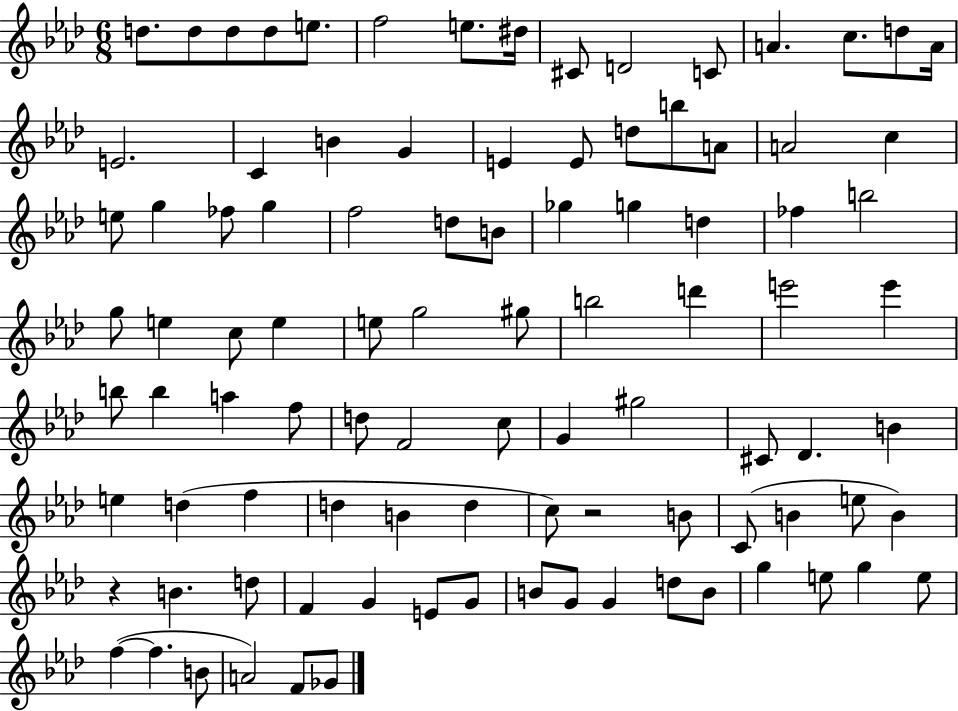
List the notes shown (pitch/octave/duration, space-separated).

D5/e. D5/e D5/e D5/e E5/e. F5/h E5/e. D#5/s C#4/e D4/h C4/e A4/q. C5/e. D5/e A4/s E4/h. C4/q B4/q G4/q E4/q E4/e D5/e B5/e A4/e A4/h C5/q E5/e G5/q Fb5/e G5/q F5/h D5/e B4/e Gb5/q G5/q D5/q Fb5/q B5/h G5/e E5/q C5/e E5/q E5/e G5/h G#5/e B5/h D6/q E6/h E6/q B5/e B5/q A5/q F5/e D5/e F4/h C5/e G4/q G#5/h C#4/e Db4/q. B4/q E5/q D5/q F5/q D5/q B4/q D5/q C5/e R/h B4/e C4/e B4/q E5/e B4/q R/q B4/q. D5/e F4/q G4/q E4/e G4/e B4/e G4/e G4/q D5/e B4/e G5/q E5/e G5/q E5/e F5/q F5/q. B4/e A4/h F4/e Gb4/e